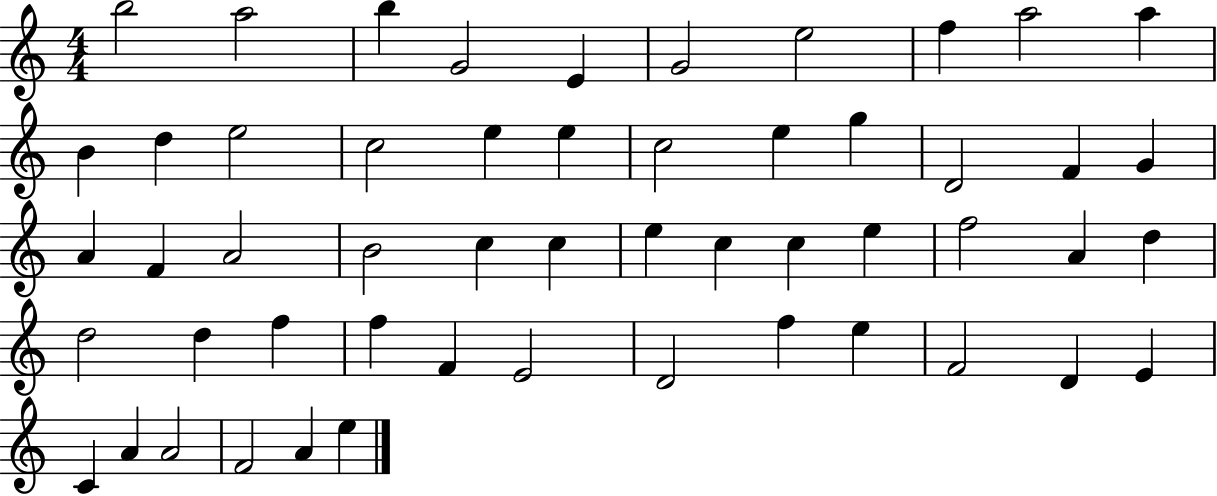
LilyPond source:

{
  \clef treble
  \numericTimeSignature
  \time 4/4
  \key c \major
  b''2 a''2 | b''4 g'2 e'4 | g'2 e''2 | f''4 a''2 a''4 | \break b'4 d''4 e''2 | c''2 e''4 e''4 | c''2 e''4 g''4 | d'2 f'4 g'4 | \break a'4 f'4 a'2 | b'2 c''4 c''4 | e''4 c''4 c''4 e''4 | f''2 a'4 d''4 | \break d''2 d''4 f''4 | f''4 f'4 e'2 | d'2 f''4 e''4 | f'2 d'4 e'4 | \break c'4 a'4 a'2 | f'2 a'4 e''4 | \bar "|."
}